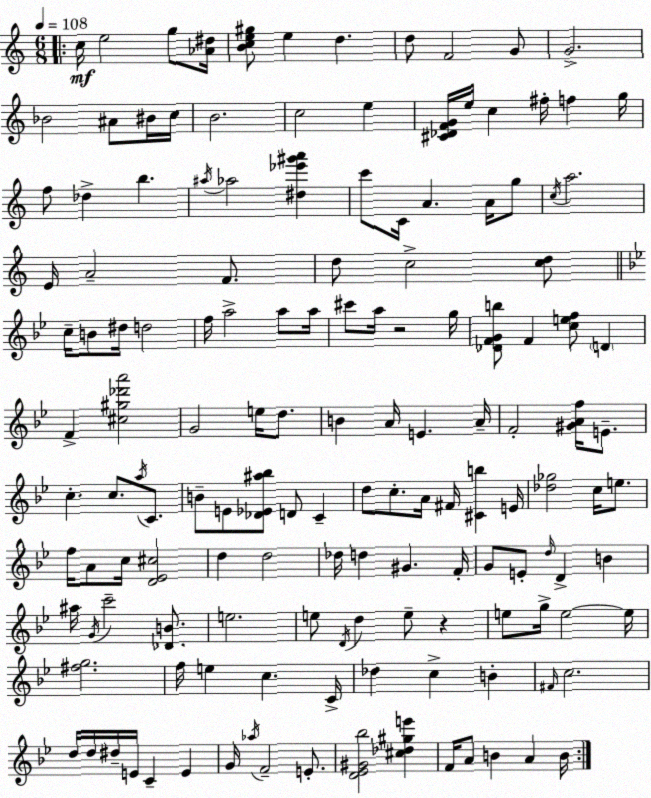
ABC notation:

X:1
T:
M:6/8
L:1/8
Q:1/4=108
K:C
|: !mf!c/2 e4 g [_A^d]/2 | [Bce^g] e2 d3 | d F4 G | !accent!G6 |
_B4 ^A ^B/2 c/2 | B6 | c4 e2 | [^C_DFG]/2 e/2 =c2 .^f/2 =f2 g/2 |
f !accent!_d2 b3 | {/^a/2} _a4 [^d_e'^g'=a']2 | c' C/2 A3 A/2 g | {/c/2} a6 |
E/2 !tenuto!A4 F3/2 | d !accent!c4 [cd] ||
K:Gm
!tenuto!c/2 =B ^d/2 =d4 | f/2 !accent!a4 a a/2 | ^c' a/2 z4 g/2 | [_DFG=b] F2 [c=ef] =D2 |
!accent!F2 [^c^g_d'a']4 | G4 =e/2 d3/2 | =B2 A/2 =E3 !tenuto!A/2 | .F4 [^GAf]/2 !tenuto!=E3/2 |
.c3 c3/2 {/a/2} C3/2 | !tenuto!=B =E [_D_E^a_b] =D !tenuto!C2 | d .c3/2 A/2 ^F/2 [^C=b]2 =E/2 | [_d_g]4 c/2 =e3/2 |
f/2 A c/2 [DE^c]4 | d2 d4 | _d/2 =d2 ^G3 .F/2 | G .=E {d/2} !accent!D2 =B2 |
^a/2 {/G/2} !tenuto!c'4 [_D=B]3/2 | =e6 | =e {/D/2} d2 !tenuto!=e z2 | =e !accent!g/2 =e4- =e/2 |
[^fg]6 | f/2 =e2 c3 !accent!C/2 | _d2 !accent!c2 .=B2 | {^F/2} c6 |
d/2 d/2 !tenuto!^d/2 =E/2 !tenuto!C2 =E2 | G/2 {/_a/2} !tenuto!F4 .=E3/2 | [DE^Gb]4 [^c_d^g=e']2 | F/2 A =B2 A2 =B/2 :|